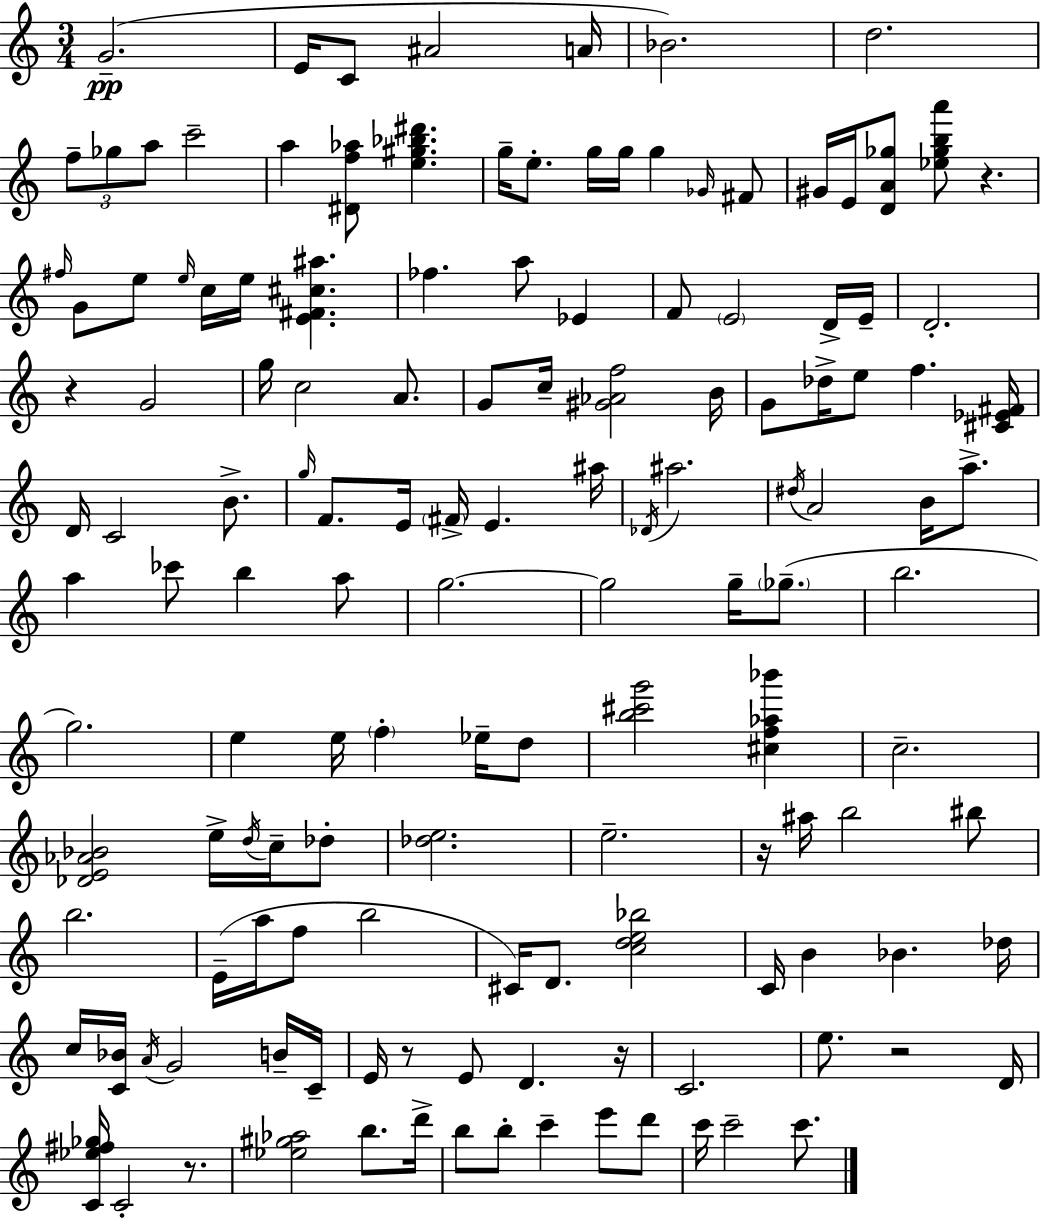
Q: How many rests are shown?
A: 7